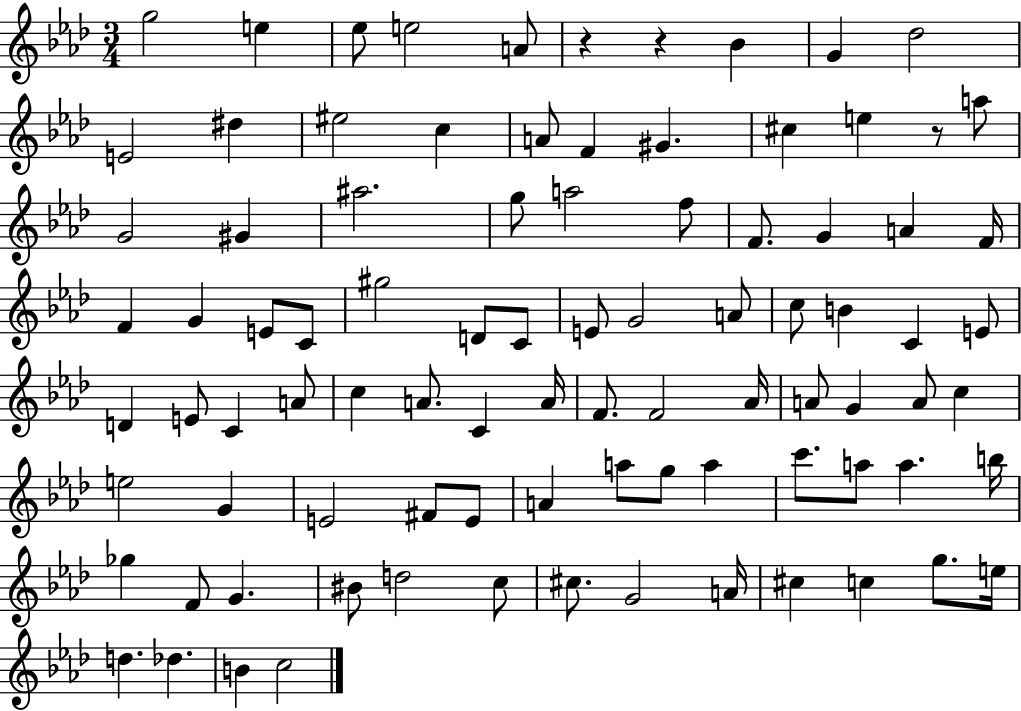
X:1
T:
M:3/4
L:1/8
K:Ab
g4 =e2 | e =e4 =A | z2 z2 B2 | G2 d4 |
=E4 ^d2 | ^e4 c2 | =A F2 ^G3 | ^c2 =e2 z =a |
G4 ^G2 | ^a6 | g =a4 f | F3/2 G2 =A2 F/2 |
F2 G2 =E C | ^g4 =D C | =E G4 =A | c =B2 C2 =E |
=D2 =E C2 =A | c2 =A3/2 C2 =A/2 | F3/2 F4 A/2 | =A G2 =A c2 |
=e4 G2 | =E4 ^F =E | =A2 =a g =a2 | c'3/2 =a =a3 =b/2 |
_g2 F =G3 | ^B =d4 c | ^c3/2 G4 =A/2 | ^c2 =c2 g3/2 =e/2 |
=d3 _d3 | =B2 c4 |]